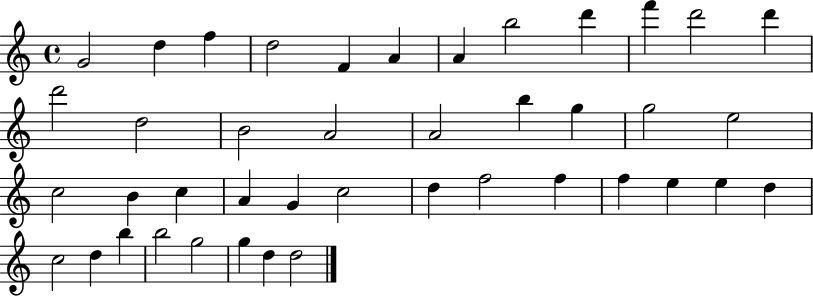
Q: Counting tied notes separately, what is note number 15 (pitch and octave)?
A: B4